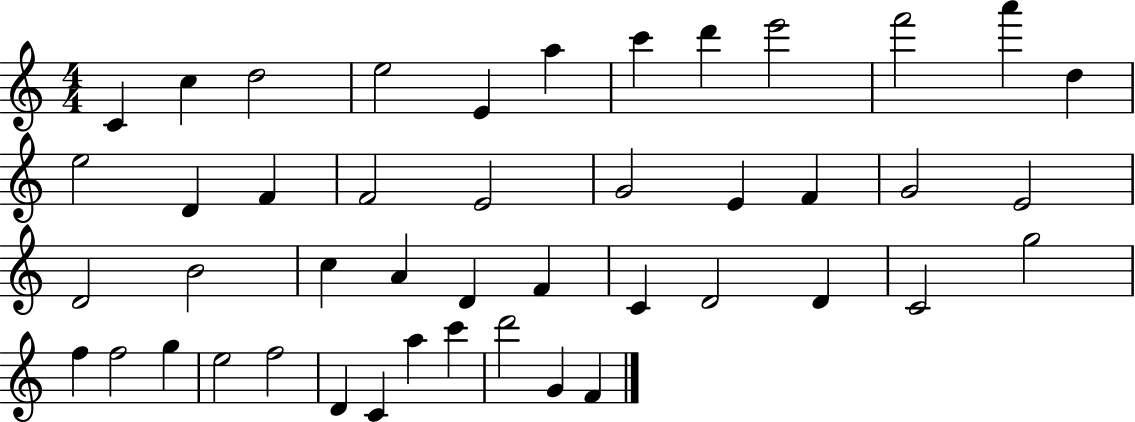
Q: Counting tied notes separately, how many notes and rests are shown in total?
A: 45